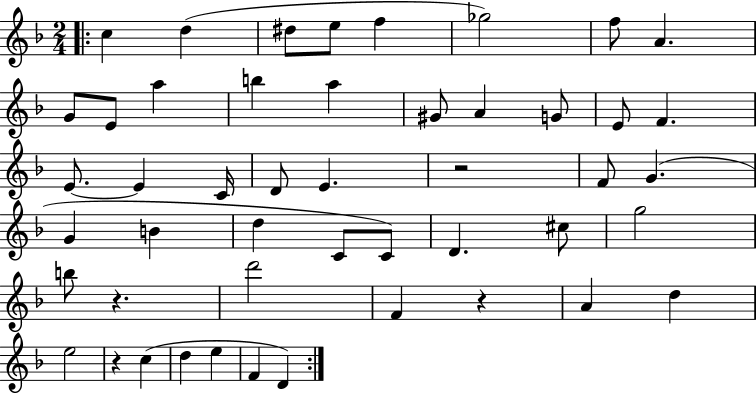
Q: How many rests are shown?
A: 4